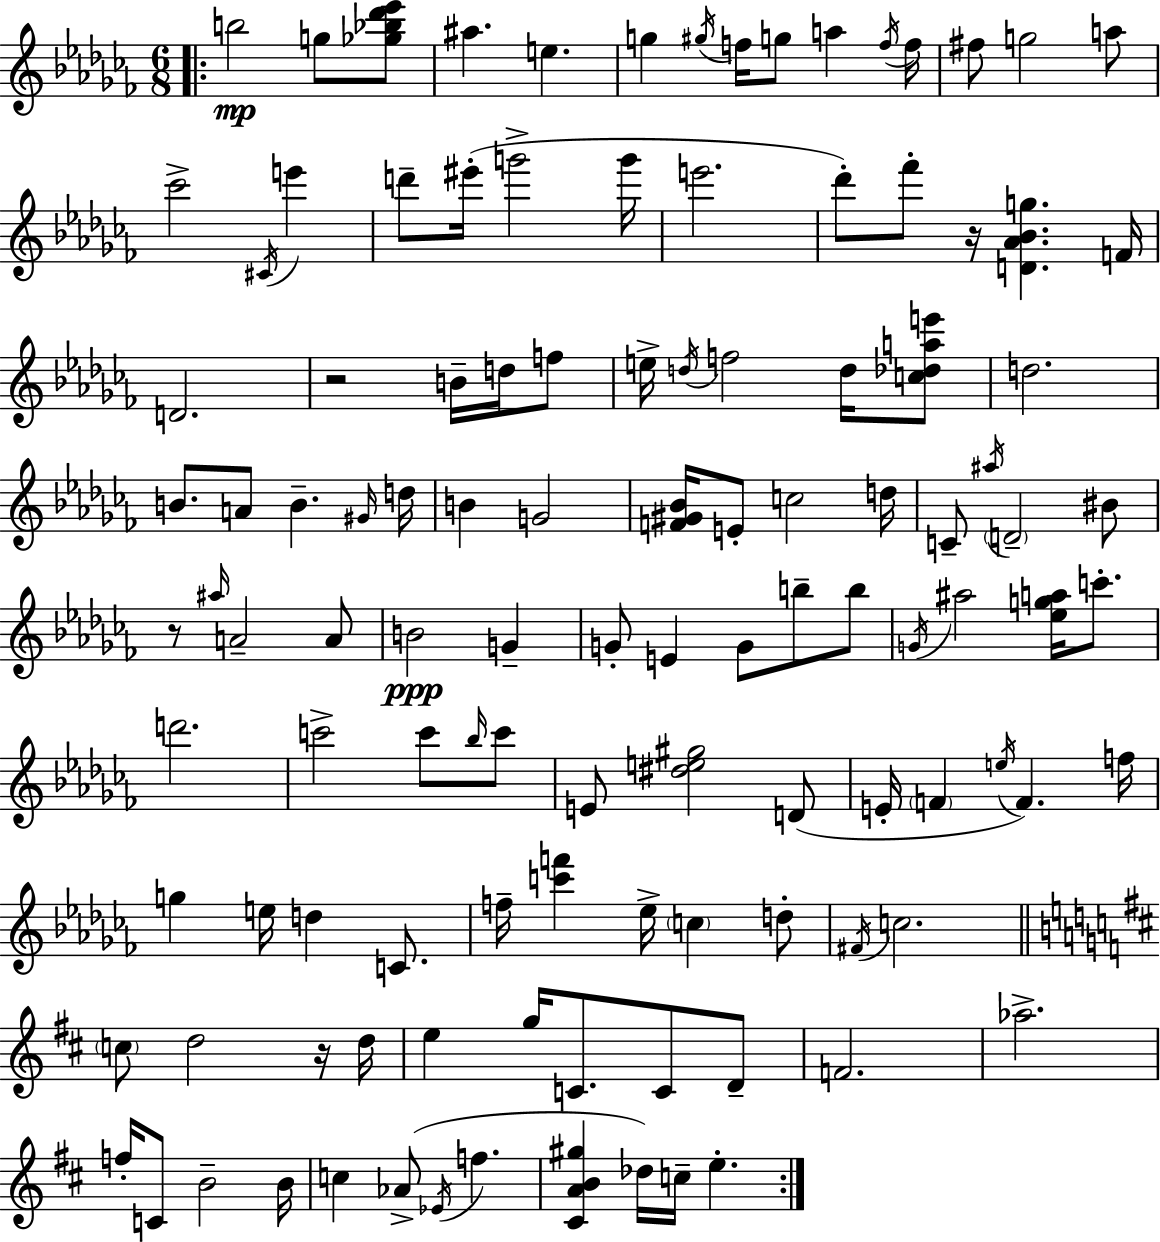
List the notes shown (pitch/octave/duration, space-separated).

B5/h G5/e [Gb5,Bb5,Db6,Eb6]/e A#5/q. E5/q. G5/q {G#5/s} F5/s G5/e A5/q {F5/s} F5/s F#5/e G5/h A5/e Cb6/h {C#4/s} E6/q D6/e E#6/s G6/h G6/s E6/h. Db6/e Fb6/e R/s [D4,Ab4,Bb4,G5]/q. F4/s D4/h. R/h B4/s D5/s F5/e E5/s {D5/s} F5/h D5/s [C5,Db5,A5,E6]/e D5/h. B4/e. A4/e B4/q. {G#4/s} D5/s B4/q G4/h [F4,G#4,Bb4]/s E4/e C5/h D5/s C4/e {A#5/s} D4/h B#4/e R/e {A#5/s} A4/h A4/e B4/h G4/q G4/e E4/q G4/e B5/e B5/e {G4/s} A#5/h [Eb5,G5,A5]/s C6/e. D6/h. C6/h C6/e {Bb5/s} C6/e E4/e [D#5,E5,G#5]/h D4/e E4/s F4/q {E5/s} F4/q. F5/s G5/q E5/s D5/q C4/e. F5/s [C6,F6]/q Eb5/s C5/q D5/e {F#4/s} C5/h. C5/e D5/h R/s D5/s E5/q G5/s C4/e. C4/e D4/e F4/h. Ab5/h. F5/s C4/e B4/h B4/s C5/q Ab4/e {Eb4/s} F5/q. [C#4,A4,B4,G#5]/q Db5/s C5/s E5/q.